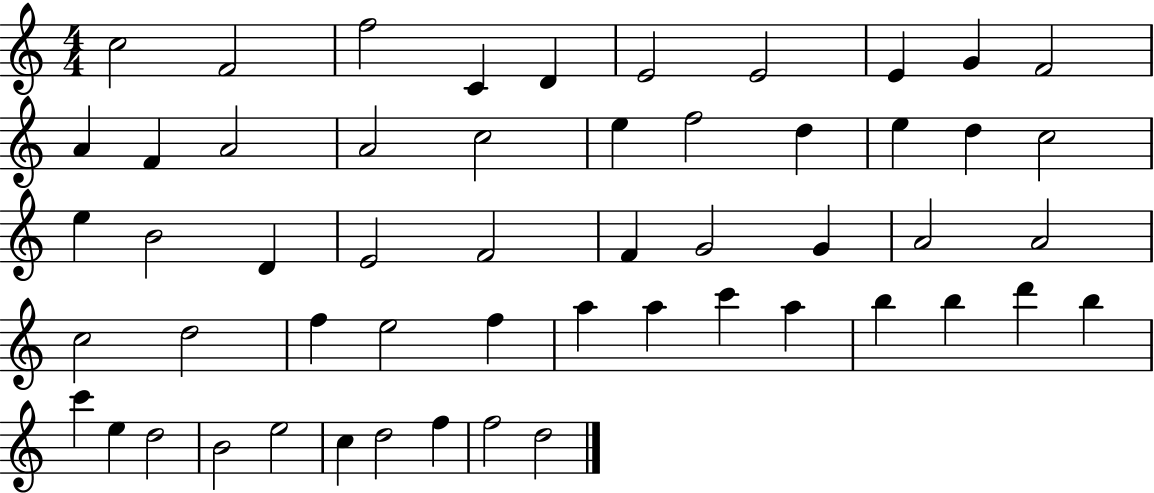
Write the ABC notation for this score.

X:1
T:
M:4/4
L:1/8
K:C
c4 F4 | f4 C2 D2 | E4 E4 | E2 G2 F4 |
A2 F2 A4 | A4 c4 | e2 f4 d2 | e2 d2 c4 |
e2 B4 D2 | E4 F4 | F2 G4 G2 | A4 A4 |
c4 d4 | f2 e4 f2 | a2 a2 c'2 a2 | b2 b2 d'2 b2 |
c'2 e2 d4 | B4 e4 | c2 d4 f2 | f4 d4 |]